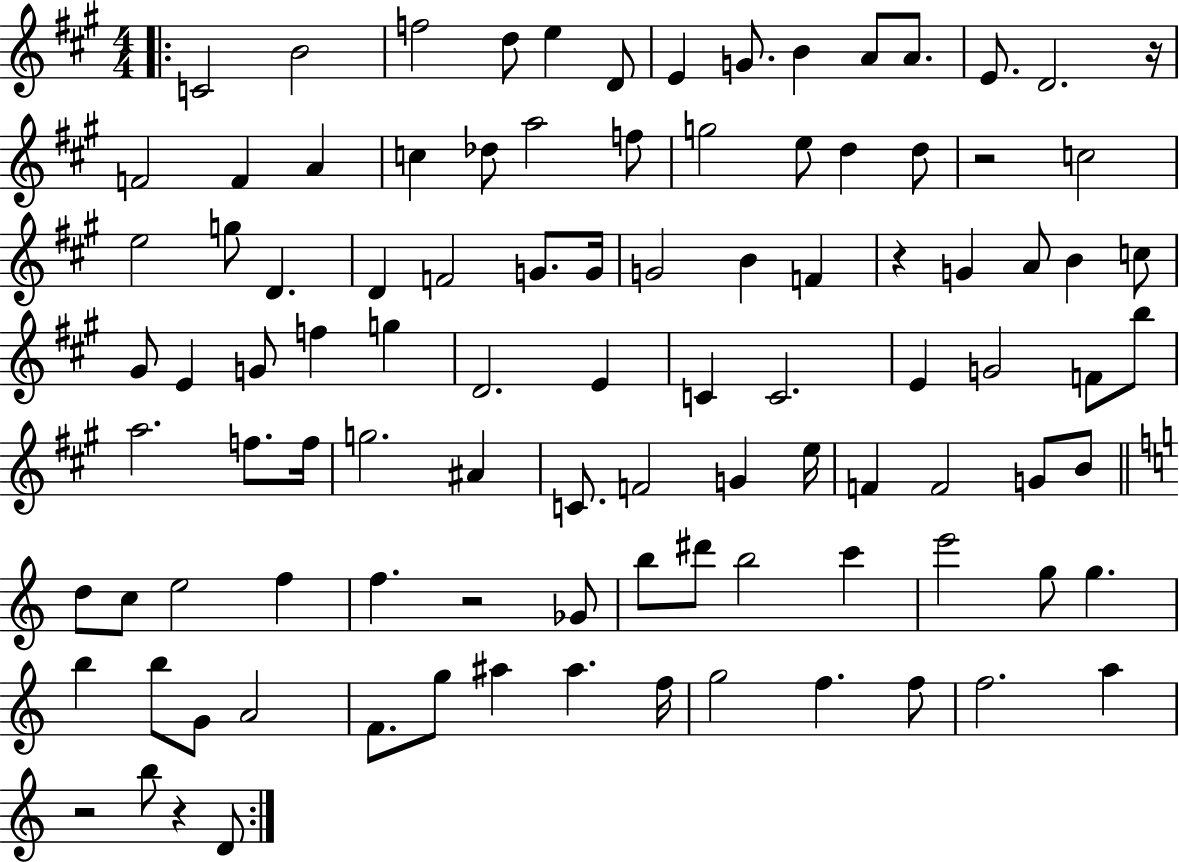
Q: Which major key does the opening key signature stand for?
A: A major